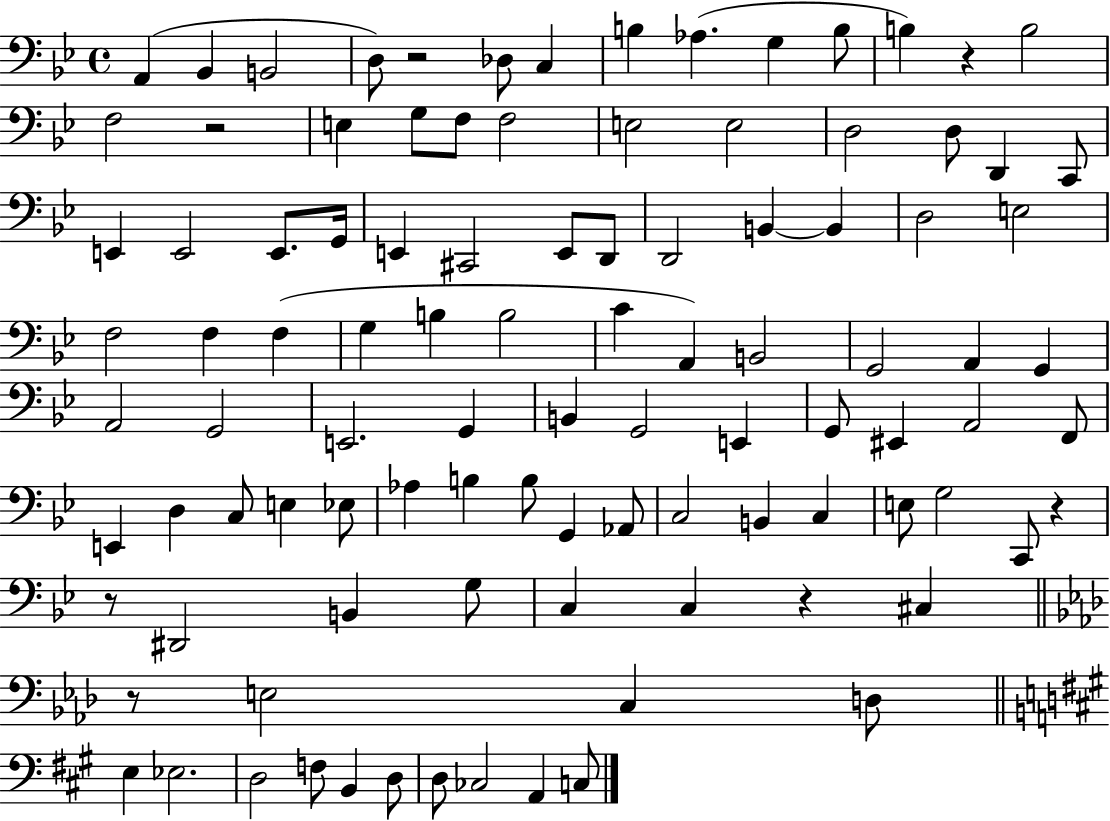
X:1
T:
M:C
L:1/8
K:Bb clef=bass
(A,,2 B,,2 =B,,4 | D,) z4 _D, C,2 | =B,2 (_A,3 G,2 =B, | =B,2) z2 =B,4 |
F,4 z4 | =E,2 G, F, F,4 | =E,4 =E,4 | D,4 D, D,,2 C,, |
=E,,2 =E,,4 =E,,3/2 G,,/2 | =E,,2 ^C,,4 =E,, D,, | D,,4 =B,,2- =B,,2 | D,4 =E,4 |
F,4 F,2 (F,2 | G,2 =B,2 =B,4 | C2 A,,2) =B,,4 | G,,4 A,,2 G,,2 |
A,,4 G,,4 | =E,,6 G,,2 | =B,,2 G,,4 =E,,2 | G,, ^E,,2 A,,4 F,, |
=E,,2 D,2 C, =E,2 _E, | _A,2 =B,2 =B, G,,2 _A,, | C,4 =B,,2 C,2 | =E, G,4 C,, z2 |
z ^D,,4 =B,,2 G, | C,2 C,2 z2 ^C,2 ||
K:Ab clef=bass
z =E,4 C,2 =D, ||
K:A clef=bass
E,2 _E,6 | D,4 =F, B,,2 D, | D, _C,4 A,,2 =C, |]